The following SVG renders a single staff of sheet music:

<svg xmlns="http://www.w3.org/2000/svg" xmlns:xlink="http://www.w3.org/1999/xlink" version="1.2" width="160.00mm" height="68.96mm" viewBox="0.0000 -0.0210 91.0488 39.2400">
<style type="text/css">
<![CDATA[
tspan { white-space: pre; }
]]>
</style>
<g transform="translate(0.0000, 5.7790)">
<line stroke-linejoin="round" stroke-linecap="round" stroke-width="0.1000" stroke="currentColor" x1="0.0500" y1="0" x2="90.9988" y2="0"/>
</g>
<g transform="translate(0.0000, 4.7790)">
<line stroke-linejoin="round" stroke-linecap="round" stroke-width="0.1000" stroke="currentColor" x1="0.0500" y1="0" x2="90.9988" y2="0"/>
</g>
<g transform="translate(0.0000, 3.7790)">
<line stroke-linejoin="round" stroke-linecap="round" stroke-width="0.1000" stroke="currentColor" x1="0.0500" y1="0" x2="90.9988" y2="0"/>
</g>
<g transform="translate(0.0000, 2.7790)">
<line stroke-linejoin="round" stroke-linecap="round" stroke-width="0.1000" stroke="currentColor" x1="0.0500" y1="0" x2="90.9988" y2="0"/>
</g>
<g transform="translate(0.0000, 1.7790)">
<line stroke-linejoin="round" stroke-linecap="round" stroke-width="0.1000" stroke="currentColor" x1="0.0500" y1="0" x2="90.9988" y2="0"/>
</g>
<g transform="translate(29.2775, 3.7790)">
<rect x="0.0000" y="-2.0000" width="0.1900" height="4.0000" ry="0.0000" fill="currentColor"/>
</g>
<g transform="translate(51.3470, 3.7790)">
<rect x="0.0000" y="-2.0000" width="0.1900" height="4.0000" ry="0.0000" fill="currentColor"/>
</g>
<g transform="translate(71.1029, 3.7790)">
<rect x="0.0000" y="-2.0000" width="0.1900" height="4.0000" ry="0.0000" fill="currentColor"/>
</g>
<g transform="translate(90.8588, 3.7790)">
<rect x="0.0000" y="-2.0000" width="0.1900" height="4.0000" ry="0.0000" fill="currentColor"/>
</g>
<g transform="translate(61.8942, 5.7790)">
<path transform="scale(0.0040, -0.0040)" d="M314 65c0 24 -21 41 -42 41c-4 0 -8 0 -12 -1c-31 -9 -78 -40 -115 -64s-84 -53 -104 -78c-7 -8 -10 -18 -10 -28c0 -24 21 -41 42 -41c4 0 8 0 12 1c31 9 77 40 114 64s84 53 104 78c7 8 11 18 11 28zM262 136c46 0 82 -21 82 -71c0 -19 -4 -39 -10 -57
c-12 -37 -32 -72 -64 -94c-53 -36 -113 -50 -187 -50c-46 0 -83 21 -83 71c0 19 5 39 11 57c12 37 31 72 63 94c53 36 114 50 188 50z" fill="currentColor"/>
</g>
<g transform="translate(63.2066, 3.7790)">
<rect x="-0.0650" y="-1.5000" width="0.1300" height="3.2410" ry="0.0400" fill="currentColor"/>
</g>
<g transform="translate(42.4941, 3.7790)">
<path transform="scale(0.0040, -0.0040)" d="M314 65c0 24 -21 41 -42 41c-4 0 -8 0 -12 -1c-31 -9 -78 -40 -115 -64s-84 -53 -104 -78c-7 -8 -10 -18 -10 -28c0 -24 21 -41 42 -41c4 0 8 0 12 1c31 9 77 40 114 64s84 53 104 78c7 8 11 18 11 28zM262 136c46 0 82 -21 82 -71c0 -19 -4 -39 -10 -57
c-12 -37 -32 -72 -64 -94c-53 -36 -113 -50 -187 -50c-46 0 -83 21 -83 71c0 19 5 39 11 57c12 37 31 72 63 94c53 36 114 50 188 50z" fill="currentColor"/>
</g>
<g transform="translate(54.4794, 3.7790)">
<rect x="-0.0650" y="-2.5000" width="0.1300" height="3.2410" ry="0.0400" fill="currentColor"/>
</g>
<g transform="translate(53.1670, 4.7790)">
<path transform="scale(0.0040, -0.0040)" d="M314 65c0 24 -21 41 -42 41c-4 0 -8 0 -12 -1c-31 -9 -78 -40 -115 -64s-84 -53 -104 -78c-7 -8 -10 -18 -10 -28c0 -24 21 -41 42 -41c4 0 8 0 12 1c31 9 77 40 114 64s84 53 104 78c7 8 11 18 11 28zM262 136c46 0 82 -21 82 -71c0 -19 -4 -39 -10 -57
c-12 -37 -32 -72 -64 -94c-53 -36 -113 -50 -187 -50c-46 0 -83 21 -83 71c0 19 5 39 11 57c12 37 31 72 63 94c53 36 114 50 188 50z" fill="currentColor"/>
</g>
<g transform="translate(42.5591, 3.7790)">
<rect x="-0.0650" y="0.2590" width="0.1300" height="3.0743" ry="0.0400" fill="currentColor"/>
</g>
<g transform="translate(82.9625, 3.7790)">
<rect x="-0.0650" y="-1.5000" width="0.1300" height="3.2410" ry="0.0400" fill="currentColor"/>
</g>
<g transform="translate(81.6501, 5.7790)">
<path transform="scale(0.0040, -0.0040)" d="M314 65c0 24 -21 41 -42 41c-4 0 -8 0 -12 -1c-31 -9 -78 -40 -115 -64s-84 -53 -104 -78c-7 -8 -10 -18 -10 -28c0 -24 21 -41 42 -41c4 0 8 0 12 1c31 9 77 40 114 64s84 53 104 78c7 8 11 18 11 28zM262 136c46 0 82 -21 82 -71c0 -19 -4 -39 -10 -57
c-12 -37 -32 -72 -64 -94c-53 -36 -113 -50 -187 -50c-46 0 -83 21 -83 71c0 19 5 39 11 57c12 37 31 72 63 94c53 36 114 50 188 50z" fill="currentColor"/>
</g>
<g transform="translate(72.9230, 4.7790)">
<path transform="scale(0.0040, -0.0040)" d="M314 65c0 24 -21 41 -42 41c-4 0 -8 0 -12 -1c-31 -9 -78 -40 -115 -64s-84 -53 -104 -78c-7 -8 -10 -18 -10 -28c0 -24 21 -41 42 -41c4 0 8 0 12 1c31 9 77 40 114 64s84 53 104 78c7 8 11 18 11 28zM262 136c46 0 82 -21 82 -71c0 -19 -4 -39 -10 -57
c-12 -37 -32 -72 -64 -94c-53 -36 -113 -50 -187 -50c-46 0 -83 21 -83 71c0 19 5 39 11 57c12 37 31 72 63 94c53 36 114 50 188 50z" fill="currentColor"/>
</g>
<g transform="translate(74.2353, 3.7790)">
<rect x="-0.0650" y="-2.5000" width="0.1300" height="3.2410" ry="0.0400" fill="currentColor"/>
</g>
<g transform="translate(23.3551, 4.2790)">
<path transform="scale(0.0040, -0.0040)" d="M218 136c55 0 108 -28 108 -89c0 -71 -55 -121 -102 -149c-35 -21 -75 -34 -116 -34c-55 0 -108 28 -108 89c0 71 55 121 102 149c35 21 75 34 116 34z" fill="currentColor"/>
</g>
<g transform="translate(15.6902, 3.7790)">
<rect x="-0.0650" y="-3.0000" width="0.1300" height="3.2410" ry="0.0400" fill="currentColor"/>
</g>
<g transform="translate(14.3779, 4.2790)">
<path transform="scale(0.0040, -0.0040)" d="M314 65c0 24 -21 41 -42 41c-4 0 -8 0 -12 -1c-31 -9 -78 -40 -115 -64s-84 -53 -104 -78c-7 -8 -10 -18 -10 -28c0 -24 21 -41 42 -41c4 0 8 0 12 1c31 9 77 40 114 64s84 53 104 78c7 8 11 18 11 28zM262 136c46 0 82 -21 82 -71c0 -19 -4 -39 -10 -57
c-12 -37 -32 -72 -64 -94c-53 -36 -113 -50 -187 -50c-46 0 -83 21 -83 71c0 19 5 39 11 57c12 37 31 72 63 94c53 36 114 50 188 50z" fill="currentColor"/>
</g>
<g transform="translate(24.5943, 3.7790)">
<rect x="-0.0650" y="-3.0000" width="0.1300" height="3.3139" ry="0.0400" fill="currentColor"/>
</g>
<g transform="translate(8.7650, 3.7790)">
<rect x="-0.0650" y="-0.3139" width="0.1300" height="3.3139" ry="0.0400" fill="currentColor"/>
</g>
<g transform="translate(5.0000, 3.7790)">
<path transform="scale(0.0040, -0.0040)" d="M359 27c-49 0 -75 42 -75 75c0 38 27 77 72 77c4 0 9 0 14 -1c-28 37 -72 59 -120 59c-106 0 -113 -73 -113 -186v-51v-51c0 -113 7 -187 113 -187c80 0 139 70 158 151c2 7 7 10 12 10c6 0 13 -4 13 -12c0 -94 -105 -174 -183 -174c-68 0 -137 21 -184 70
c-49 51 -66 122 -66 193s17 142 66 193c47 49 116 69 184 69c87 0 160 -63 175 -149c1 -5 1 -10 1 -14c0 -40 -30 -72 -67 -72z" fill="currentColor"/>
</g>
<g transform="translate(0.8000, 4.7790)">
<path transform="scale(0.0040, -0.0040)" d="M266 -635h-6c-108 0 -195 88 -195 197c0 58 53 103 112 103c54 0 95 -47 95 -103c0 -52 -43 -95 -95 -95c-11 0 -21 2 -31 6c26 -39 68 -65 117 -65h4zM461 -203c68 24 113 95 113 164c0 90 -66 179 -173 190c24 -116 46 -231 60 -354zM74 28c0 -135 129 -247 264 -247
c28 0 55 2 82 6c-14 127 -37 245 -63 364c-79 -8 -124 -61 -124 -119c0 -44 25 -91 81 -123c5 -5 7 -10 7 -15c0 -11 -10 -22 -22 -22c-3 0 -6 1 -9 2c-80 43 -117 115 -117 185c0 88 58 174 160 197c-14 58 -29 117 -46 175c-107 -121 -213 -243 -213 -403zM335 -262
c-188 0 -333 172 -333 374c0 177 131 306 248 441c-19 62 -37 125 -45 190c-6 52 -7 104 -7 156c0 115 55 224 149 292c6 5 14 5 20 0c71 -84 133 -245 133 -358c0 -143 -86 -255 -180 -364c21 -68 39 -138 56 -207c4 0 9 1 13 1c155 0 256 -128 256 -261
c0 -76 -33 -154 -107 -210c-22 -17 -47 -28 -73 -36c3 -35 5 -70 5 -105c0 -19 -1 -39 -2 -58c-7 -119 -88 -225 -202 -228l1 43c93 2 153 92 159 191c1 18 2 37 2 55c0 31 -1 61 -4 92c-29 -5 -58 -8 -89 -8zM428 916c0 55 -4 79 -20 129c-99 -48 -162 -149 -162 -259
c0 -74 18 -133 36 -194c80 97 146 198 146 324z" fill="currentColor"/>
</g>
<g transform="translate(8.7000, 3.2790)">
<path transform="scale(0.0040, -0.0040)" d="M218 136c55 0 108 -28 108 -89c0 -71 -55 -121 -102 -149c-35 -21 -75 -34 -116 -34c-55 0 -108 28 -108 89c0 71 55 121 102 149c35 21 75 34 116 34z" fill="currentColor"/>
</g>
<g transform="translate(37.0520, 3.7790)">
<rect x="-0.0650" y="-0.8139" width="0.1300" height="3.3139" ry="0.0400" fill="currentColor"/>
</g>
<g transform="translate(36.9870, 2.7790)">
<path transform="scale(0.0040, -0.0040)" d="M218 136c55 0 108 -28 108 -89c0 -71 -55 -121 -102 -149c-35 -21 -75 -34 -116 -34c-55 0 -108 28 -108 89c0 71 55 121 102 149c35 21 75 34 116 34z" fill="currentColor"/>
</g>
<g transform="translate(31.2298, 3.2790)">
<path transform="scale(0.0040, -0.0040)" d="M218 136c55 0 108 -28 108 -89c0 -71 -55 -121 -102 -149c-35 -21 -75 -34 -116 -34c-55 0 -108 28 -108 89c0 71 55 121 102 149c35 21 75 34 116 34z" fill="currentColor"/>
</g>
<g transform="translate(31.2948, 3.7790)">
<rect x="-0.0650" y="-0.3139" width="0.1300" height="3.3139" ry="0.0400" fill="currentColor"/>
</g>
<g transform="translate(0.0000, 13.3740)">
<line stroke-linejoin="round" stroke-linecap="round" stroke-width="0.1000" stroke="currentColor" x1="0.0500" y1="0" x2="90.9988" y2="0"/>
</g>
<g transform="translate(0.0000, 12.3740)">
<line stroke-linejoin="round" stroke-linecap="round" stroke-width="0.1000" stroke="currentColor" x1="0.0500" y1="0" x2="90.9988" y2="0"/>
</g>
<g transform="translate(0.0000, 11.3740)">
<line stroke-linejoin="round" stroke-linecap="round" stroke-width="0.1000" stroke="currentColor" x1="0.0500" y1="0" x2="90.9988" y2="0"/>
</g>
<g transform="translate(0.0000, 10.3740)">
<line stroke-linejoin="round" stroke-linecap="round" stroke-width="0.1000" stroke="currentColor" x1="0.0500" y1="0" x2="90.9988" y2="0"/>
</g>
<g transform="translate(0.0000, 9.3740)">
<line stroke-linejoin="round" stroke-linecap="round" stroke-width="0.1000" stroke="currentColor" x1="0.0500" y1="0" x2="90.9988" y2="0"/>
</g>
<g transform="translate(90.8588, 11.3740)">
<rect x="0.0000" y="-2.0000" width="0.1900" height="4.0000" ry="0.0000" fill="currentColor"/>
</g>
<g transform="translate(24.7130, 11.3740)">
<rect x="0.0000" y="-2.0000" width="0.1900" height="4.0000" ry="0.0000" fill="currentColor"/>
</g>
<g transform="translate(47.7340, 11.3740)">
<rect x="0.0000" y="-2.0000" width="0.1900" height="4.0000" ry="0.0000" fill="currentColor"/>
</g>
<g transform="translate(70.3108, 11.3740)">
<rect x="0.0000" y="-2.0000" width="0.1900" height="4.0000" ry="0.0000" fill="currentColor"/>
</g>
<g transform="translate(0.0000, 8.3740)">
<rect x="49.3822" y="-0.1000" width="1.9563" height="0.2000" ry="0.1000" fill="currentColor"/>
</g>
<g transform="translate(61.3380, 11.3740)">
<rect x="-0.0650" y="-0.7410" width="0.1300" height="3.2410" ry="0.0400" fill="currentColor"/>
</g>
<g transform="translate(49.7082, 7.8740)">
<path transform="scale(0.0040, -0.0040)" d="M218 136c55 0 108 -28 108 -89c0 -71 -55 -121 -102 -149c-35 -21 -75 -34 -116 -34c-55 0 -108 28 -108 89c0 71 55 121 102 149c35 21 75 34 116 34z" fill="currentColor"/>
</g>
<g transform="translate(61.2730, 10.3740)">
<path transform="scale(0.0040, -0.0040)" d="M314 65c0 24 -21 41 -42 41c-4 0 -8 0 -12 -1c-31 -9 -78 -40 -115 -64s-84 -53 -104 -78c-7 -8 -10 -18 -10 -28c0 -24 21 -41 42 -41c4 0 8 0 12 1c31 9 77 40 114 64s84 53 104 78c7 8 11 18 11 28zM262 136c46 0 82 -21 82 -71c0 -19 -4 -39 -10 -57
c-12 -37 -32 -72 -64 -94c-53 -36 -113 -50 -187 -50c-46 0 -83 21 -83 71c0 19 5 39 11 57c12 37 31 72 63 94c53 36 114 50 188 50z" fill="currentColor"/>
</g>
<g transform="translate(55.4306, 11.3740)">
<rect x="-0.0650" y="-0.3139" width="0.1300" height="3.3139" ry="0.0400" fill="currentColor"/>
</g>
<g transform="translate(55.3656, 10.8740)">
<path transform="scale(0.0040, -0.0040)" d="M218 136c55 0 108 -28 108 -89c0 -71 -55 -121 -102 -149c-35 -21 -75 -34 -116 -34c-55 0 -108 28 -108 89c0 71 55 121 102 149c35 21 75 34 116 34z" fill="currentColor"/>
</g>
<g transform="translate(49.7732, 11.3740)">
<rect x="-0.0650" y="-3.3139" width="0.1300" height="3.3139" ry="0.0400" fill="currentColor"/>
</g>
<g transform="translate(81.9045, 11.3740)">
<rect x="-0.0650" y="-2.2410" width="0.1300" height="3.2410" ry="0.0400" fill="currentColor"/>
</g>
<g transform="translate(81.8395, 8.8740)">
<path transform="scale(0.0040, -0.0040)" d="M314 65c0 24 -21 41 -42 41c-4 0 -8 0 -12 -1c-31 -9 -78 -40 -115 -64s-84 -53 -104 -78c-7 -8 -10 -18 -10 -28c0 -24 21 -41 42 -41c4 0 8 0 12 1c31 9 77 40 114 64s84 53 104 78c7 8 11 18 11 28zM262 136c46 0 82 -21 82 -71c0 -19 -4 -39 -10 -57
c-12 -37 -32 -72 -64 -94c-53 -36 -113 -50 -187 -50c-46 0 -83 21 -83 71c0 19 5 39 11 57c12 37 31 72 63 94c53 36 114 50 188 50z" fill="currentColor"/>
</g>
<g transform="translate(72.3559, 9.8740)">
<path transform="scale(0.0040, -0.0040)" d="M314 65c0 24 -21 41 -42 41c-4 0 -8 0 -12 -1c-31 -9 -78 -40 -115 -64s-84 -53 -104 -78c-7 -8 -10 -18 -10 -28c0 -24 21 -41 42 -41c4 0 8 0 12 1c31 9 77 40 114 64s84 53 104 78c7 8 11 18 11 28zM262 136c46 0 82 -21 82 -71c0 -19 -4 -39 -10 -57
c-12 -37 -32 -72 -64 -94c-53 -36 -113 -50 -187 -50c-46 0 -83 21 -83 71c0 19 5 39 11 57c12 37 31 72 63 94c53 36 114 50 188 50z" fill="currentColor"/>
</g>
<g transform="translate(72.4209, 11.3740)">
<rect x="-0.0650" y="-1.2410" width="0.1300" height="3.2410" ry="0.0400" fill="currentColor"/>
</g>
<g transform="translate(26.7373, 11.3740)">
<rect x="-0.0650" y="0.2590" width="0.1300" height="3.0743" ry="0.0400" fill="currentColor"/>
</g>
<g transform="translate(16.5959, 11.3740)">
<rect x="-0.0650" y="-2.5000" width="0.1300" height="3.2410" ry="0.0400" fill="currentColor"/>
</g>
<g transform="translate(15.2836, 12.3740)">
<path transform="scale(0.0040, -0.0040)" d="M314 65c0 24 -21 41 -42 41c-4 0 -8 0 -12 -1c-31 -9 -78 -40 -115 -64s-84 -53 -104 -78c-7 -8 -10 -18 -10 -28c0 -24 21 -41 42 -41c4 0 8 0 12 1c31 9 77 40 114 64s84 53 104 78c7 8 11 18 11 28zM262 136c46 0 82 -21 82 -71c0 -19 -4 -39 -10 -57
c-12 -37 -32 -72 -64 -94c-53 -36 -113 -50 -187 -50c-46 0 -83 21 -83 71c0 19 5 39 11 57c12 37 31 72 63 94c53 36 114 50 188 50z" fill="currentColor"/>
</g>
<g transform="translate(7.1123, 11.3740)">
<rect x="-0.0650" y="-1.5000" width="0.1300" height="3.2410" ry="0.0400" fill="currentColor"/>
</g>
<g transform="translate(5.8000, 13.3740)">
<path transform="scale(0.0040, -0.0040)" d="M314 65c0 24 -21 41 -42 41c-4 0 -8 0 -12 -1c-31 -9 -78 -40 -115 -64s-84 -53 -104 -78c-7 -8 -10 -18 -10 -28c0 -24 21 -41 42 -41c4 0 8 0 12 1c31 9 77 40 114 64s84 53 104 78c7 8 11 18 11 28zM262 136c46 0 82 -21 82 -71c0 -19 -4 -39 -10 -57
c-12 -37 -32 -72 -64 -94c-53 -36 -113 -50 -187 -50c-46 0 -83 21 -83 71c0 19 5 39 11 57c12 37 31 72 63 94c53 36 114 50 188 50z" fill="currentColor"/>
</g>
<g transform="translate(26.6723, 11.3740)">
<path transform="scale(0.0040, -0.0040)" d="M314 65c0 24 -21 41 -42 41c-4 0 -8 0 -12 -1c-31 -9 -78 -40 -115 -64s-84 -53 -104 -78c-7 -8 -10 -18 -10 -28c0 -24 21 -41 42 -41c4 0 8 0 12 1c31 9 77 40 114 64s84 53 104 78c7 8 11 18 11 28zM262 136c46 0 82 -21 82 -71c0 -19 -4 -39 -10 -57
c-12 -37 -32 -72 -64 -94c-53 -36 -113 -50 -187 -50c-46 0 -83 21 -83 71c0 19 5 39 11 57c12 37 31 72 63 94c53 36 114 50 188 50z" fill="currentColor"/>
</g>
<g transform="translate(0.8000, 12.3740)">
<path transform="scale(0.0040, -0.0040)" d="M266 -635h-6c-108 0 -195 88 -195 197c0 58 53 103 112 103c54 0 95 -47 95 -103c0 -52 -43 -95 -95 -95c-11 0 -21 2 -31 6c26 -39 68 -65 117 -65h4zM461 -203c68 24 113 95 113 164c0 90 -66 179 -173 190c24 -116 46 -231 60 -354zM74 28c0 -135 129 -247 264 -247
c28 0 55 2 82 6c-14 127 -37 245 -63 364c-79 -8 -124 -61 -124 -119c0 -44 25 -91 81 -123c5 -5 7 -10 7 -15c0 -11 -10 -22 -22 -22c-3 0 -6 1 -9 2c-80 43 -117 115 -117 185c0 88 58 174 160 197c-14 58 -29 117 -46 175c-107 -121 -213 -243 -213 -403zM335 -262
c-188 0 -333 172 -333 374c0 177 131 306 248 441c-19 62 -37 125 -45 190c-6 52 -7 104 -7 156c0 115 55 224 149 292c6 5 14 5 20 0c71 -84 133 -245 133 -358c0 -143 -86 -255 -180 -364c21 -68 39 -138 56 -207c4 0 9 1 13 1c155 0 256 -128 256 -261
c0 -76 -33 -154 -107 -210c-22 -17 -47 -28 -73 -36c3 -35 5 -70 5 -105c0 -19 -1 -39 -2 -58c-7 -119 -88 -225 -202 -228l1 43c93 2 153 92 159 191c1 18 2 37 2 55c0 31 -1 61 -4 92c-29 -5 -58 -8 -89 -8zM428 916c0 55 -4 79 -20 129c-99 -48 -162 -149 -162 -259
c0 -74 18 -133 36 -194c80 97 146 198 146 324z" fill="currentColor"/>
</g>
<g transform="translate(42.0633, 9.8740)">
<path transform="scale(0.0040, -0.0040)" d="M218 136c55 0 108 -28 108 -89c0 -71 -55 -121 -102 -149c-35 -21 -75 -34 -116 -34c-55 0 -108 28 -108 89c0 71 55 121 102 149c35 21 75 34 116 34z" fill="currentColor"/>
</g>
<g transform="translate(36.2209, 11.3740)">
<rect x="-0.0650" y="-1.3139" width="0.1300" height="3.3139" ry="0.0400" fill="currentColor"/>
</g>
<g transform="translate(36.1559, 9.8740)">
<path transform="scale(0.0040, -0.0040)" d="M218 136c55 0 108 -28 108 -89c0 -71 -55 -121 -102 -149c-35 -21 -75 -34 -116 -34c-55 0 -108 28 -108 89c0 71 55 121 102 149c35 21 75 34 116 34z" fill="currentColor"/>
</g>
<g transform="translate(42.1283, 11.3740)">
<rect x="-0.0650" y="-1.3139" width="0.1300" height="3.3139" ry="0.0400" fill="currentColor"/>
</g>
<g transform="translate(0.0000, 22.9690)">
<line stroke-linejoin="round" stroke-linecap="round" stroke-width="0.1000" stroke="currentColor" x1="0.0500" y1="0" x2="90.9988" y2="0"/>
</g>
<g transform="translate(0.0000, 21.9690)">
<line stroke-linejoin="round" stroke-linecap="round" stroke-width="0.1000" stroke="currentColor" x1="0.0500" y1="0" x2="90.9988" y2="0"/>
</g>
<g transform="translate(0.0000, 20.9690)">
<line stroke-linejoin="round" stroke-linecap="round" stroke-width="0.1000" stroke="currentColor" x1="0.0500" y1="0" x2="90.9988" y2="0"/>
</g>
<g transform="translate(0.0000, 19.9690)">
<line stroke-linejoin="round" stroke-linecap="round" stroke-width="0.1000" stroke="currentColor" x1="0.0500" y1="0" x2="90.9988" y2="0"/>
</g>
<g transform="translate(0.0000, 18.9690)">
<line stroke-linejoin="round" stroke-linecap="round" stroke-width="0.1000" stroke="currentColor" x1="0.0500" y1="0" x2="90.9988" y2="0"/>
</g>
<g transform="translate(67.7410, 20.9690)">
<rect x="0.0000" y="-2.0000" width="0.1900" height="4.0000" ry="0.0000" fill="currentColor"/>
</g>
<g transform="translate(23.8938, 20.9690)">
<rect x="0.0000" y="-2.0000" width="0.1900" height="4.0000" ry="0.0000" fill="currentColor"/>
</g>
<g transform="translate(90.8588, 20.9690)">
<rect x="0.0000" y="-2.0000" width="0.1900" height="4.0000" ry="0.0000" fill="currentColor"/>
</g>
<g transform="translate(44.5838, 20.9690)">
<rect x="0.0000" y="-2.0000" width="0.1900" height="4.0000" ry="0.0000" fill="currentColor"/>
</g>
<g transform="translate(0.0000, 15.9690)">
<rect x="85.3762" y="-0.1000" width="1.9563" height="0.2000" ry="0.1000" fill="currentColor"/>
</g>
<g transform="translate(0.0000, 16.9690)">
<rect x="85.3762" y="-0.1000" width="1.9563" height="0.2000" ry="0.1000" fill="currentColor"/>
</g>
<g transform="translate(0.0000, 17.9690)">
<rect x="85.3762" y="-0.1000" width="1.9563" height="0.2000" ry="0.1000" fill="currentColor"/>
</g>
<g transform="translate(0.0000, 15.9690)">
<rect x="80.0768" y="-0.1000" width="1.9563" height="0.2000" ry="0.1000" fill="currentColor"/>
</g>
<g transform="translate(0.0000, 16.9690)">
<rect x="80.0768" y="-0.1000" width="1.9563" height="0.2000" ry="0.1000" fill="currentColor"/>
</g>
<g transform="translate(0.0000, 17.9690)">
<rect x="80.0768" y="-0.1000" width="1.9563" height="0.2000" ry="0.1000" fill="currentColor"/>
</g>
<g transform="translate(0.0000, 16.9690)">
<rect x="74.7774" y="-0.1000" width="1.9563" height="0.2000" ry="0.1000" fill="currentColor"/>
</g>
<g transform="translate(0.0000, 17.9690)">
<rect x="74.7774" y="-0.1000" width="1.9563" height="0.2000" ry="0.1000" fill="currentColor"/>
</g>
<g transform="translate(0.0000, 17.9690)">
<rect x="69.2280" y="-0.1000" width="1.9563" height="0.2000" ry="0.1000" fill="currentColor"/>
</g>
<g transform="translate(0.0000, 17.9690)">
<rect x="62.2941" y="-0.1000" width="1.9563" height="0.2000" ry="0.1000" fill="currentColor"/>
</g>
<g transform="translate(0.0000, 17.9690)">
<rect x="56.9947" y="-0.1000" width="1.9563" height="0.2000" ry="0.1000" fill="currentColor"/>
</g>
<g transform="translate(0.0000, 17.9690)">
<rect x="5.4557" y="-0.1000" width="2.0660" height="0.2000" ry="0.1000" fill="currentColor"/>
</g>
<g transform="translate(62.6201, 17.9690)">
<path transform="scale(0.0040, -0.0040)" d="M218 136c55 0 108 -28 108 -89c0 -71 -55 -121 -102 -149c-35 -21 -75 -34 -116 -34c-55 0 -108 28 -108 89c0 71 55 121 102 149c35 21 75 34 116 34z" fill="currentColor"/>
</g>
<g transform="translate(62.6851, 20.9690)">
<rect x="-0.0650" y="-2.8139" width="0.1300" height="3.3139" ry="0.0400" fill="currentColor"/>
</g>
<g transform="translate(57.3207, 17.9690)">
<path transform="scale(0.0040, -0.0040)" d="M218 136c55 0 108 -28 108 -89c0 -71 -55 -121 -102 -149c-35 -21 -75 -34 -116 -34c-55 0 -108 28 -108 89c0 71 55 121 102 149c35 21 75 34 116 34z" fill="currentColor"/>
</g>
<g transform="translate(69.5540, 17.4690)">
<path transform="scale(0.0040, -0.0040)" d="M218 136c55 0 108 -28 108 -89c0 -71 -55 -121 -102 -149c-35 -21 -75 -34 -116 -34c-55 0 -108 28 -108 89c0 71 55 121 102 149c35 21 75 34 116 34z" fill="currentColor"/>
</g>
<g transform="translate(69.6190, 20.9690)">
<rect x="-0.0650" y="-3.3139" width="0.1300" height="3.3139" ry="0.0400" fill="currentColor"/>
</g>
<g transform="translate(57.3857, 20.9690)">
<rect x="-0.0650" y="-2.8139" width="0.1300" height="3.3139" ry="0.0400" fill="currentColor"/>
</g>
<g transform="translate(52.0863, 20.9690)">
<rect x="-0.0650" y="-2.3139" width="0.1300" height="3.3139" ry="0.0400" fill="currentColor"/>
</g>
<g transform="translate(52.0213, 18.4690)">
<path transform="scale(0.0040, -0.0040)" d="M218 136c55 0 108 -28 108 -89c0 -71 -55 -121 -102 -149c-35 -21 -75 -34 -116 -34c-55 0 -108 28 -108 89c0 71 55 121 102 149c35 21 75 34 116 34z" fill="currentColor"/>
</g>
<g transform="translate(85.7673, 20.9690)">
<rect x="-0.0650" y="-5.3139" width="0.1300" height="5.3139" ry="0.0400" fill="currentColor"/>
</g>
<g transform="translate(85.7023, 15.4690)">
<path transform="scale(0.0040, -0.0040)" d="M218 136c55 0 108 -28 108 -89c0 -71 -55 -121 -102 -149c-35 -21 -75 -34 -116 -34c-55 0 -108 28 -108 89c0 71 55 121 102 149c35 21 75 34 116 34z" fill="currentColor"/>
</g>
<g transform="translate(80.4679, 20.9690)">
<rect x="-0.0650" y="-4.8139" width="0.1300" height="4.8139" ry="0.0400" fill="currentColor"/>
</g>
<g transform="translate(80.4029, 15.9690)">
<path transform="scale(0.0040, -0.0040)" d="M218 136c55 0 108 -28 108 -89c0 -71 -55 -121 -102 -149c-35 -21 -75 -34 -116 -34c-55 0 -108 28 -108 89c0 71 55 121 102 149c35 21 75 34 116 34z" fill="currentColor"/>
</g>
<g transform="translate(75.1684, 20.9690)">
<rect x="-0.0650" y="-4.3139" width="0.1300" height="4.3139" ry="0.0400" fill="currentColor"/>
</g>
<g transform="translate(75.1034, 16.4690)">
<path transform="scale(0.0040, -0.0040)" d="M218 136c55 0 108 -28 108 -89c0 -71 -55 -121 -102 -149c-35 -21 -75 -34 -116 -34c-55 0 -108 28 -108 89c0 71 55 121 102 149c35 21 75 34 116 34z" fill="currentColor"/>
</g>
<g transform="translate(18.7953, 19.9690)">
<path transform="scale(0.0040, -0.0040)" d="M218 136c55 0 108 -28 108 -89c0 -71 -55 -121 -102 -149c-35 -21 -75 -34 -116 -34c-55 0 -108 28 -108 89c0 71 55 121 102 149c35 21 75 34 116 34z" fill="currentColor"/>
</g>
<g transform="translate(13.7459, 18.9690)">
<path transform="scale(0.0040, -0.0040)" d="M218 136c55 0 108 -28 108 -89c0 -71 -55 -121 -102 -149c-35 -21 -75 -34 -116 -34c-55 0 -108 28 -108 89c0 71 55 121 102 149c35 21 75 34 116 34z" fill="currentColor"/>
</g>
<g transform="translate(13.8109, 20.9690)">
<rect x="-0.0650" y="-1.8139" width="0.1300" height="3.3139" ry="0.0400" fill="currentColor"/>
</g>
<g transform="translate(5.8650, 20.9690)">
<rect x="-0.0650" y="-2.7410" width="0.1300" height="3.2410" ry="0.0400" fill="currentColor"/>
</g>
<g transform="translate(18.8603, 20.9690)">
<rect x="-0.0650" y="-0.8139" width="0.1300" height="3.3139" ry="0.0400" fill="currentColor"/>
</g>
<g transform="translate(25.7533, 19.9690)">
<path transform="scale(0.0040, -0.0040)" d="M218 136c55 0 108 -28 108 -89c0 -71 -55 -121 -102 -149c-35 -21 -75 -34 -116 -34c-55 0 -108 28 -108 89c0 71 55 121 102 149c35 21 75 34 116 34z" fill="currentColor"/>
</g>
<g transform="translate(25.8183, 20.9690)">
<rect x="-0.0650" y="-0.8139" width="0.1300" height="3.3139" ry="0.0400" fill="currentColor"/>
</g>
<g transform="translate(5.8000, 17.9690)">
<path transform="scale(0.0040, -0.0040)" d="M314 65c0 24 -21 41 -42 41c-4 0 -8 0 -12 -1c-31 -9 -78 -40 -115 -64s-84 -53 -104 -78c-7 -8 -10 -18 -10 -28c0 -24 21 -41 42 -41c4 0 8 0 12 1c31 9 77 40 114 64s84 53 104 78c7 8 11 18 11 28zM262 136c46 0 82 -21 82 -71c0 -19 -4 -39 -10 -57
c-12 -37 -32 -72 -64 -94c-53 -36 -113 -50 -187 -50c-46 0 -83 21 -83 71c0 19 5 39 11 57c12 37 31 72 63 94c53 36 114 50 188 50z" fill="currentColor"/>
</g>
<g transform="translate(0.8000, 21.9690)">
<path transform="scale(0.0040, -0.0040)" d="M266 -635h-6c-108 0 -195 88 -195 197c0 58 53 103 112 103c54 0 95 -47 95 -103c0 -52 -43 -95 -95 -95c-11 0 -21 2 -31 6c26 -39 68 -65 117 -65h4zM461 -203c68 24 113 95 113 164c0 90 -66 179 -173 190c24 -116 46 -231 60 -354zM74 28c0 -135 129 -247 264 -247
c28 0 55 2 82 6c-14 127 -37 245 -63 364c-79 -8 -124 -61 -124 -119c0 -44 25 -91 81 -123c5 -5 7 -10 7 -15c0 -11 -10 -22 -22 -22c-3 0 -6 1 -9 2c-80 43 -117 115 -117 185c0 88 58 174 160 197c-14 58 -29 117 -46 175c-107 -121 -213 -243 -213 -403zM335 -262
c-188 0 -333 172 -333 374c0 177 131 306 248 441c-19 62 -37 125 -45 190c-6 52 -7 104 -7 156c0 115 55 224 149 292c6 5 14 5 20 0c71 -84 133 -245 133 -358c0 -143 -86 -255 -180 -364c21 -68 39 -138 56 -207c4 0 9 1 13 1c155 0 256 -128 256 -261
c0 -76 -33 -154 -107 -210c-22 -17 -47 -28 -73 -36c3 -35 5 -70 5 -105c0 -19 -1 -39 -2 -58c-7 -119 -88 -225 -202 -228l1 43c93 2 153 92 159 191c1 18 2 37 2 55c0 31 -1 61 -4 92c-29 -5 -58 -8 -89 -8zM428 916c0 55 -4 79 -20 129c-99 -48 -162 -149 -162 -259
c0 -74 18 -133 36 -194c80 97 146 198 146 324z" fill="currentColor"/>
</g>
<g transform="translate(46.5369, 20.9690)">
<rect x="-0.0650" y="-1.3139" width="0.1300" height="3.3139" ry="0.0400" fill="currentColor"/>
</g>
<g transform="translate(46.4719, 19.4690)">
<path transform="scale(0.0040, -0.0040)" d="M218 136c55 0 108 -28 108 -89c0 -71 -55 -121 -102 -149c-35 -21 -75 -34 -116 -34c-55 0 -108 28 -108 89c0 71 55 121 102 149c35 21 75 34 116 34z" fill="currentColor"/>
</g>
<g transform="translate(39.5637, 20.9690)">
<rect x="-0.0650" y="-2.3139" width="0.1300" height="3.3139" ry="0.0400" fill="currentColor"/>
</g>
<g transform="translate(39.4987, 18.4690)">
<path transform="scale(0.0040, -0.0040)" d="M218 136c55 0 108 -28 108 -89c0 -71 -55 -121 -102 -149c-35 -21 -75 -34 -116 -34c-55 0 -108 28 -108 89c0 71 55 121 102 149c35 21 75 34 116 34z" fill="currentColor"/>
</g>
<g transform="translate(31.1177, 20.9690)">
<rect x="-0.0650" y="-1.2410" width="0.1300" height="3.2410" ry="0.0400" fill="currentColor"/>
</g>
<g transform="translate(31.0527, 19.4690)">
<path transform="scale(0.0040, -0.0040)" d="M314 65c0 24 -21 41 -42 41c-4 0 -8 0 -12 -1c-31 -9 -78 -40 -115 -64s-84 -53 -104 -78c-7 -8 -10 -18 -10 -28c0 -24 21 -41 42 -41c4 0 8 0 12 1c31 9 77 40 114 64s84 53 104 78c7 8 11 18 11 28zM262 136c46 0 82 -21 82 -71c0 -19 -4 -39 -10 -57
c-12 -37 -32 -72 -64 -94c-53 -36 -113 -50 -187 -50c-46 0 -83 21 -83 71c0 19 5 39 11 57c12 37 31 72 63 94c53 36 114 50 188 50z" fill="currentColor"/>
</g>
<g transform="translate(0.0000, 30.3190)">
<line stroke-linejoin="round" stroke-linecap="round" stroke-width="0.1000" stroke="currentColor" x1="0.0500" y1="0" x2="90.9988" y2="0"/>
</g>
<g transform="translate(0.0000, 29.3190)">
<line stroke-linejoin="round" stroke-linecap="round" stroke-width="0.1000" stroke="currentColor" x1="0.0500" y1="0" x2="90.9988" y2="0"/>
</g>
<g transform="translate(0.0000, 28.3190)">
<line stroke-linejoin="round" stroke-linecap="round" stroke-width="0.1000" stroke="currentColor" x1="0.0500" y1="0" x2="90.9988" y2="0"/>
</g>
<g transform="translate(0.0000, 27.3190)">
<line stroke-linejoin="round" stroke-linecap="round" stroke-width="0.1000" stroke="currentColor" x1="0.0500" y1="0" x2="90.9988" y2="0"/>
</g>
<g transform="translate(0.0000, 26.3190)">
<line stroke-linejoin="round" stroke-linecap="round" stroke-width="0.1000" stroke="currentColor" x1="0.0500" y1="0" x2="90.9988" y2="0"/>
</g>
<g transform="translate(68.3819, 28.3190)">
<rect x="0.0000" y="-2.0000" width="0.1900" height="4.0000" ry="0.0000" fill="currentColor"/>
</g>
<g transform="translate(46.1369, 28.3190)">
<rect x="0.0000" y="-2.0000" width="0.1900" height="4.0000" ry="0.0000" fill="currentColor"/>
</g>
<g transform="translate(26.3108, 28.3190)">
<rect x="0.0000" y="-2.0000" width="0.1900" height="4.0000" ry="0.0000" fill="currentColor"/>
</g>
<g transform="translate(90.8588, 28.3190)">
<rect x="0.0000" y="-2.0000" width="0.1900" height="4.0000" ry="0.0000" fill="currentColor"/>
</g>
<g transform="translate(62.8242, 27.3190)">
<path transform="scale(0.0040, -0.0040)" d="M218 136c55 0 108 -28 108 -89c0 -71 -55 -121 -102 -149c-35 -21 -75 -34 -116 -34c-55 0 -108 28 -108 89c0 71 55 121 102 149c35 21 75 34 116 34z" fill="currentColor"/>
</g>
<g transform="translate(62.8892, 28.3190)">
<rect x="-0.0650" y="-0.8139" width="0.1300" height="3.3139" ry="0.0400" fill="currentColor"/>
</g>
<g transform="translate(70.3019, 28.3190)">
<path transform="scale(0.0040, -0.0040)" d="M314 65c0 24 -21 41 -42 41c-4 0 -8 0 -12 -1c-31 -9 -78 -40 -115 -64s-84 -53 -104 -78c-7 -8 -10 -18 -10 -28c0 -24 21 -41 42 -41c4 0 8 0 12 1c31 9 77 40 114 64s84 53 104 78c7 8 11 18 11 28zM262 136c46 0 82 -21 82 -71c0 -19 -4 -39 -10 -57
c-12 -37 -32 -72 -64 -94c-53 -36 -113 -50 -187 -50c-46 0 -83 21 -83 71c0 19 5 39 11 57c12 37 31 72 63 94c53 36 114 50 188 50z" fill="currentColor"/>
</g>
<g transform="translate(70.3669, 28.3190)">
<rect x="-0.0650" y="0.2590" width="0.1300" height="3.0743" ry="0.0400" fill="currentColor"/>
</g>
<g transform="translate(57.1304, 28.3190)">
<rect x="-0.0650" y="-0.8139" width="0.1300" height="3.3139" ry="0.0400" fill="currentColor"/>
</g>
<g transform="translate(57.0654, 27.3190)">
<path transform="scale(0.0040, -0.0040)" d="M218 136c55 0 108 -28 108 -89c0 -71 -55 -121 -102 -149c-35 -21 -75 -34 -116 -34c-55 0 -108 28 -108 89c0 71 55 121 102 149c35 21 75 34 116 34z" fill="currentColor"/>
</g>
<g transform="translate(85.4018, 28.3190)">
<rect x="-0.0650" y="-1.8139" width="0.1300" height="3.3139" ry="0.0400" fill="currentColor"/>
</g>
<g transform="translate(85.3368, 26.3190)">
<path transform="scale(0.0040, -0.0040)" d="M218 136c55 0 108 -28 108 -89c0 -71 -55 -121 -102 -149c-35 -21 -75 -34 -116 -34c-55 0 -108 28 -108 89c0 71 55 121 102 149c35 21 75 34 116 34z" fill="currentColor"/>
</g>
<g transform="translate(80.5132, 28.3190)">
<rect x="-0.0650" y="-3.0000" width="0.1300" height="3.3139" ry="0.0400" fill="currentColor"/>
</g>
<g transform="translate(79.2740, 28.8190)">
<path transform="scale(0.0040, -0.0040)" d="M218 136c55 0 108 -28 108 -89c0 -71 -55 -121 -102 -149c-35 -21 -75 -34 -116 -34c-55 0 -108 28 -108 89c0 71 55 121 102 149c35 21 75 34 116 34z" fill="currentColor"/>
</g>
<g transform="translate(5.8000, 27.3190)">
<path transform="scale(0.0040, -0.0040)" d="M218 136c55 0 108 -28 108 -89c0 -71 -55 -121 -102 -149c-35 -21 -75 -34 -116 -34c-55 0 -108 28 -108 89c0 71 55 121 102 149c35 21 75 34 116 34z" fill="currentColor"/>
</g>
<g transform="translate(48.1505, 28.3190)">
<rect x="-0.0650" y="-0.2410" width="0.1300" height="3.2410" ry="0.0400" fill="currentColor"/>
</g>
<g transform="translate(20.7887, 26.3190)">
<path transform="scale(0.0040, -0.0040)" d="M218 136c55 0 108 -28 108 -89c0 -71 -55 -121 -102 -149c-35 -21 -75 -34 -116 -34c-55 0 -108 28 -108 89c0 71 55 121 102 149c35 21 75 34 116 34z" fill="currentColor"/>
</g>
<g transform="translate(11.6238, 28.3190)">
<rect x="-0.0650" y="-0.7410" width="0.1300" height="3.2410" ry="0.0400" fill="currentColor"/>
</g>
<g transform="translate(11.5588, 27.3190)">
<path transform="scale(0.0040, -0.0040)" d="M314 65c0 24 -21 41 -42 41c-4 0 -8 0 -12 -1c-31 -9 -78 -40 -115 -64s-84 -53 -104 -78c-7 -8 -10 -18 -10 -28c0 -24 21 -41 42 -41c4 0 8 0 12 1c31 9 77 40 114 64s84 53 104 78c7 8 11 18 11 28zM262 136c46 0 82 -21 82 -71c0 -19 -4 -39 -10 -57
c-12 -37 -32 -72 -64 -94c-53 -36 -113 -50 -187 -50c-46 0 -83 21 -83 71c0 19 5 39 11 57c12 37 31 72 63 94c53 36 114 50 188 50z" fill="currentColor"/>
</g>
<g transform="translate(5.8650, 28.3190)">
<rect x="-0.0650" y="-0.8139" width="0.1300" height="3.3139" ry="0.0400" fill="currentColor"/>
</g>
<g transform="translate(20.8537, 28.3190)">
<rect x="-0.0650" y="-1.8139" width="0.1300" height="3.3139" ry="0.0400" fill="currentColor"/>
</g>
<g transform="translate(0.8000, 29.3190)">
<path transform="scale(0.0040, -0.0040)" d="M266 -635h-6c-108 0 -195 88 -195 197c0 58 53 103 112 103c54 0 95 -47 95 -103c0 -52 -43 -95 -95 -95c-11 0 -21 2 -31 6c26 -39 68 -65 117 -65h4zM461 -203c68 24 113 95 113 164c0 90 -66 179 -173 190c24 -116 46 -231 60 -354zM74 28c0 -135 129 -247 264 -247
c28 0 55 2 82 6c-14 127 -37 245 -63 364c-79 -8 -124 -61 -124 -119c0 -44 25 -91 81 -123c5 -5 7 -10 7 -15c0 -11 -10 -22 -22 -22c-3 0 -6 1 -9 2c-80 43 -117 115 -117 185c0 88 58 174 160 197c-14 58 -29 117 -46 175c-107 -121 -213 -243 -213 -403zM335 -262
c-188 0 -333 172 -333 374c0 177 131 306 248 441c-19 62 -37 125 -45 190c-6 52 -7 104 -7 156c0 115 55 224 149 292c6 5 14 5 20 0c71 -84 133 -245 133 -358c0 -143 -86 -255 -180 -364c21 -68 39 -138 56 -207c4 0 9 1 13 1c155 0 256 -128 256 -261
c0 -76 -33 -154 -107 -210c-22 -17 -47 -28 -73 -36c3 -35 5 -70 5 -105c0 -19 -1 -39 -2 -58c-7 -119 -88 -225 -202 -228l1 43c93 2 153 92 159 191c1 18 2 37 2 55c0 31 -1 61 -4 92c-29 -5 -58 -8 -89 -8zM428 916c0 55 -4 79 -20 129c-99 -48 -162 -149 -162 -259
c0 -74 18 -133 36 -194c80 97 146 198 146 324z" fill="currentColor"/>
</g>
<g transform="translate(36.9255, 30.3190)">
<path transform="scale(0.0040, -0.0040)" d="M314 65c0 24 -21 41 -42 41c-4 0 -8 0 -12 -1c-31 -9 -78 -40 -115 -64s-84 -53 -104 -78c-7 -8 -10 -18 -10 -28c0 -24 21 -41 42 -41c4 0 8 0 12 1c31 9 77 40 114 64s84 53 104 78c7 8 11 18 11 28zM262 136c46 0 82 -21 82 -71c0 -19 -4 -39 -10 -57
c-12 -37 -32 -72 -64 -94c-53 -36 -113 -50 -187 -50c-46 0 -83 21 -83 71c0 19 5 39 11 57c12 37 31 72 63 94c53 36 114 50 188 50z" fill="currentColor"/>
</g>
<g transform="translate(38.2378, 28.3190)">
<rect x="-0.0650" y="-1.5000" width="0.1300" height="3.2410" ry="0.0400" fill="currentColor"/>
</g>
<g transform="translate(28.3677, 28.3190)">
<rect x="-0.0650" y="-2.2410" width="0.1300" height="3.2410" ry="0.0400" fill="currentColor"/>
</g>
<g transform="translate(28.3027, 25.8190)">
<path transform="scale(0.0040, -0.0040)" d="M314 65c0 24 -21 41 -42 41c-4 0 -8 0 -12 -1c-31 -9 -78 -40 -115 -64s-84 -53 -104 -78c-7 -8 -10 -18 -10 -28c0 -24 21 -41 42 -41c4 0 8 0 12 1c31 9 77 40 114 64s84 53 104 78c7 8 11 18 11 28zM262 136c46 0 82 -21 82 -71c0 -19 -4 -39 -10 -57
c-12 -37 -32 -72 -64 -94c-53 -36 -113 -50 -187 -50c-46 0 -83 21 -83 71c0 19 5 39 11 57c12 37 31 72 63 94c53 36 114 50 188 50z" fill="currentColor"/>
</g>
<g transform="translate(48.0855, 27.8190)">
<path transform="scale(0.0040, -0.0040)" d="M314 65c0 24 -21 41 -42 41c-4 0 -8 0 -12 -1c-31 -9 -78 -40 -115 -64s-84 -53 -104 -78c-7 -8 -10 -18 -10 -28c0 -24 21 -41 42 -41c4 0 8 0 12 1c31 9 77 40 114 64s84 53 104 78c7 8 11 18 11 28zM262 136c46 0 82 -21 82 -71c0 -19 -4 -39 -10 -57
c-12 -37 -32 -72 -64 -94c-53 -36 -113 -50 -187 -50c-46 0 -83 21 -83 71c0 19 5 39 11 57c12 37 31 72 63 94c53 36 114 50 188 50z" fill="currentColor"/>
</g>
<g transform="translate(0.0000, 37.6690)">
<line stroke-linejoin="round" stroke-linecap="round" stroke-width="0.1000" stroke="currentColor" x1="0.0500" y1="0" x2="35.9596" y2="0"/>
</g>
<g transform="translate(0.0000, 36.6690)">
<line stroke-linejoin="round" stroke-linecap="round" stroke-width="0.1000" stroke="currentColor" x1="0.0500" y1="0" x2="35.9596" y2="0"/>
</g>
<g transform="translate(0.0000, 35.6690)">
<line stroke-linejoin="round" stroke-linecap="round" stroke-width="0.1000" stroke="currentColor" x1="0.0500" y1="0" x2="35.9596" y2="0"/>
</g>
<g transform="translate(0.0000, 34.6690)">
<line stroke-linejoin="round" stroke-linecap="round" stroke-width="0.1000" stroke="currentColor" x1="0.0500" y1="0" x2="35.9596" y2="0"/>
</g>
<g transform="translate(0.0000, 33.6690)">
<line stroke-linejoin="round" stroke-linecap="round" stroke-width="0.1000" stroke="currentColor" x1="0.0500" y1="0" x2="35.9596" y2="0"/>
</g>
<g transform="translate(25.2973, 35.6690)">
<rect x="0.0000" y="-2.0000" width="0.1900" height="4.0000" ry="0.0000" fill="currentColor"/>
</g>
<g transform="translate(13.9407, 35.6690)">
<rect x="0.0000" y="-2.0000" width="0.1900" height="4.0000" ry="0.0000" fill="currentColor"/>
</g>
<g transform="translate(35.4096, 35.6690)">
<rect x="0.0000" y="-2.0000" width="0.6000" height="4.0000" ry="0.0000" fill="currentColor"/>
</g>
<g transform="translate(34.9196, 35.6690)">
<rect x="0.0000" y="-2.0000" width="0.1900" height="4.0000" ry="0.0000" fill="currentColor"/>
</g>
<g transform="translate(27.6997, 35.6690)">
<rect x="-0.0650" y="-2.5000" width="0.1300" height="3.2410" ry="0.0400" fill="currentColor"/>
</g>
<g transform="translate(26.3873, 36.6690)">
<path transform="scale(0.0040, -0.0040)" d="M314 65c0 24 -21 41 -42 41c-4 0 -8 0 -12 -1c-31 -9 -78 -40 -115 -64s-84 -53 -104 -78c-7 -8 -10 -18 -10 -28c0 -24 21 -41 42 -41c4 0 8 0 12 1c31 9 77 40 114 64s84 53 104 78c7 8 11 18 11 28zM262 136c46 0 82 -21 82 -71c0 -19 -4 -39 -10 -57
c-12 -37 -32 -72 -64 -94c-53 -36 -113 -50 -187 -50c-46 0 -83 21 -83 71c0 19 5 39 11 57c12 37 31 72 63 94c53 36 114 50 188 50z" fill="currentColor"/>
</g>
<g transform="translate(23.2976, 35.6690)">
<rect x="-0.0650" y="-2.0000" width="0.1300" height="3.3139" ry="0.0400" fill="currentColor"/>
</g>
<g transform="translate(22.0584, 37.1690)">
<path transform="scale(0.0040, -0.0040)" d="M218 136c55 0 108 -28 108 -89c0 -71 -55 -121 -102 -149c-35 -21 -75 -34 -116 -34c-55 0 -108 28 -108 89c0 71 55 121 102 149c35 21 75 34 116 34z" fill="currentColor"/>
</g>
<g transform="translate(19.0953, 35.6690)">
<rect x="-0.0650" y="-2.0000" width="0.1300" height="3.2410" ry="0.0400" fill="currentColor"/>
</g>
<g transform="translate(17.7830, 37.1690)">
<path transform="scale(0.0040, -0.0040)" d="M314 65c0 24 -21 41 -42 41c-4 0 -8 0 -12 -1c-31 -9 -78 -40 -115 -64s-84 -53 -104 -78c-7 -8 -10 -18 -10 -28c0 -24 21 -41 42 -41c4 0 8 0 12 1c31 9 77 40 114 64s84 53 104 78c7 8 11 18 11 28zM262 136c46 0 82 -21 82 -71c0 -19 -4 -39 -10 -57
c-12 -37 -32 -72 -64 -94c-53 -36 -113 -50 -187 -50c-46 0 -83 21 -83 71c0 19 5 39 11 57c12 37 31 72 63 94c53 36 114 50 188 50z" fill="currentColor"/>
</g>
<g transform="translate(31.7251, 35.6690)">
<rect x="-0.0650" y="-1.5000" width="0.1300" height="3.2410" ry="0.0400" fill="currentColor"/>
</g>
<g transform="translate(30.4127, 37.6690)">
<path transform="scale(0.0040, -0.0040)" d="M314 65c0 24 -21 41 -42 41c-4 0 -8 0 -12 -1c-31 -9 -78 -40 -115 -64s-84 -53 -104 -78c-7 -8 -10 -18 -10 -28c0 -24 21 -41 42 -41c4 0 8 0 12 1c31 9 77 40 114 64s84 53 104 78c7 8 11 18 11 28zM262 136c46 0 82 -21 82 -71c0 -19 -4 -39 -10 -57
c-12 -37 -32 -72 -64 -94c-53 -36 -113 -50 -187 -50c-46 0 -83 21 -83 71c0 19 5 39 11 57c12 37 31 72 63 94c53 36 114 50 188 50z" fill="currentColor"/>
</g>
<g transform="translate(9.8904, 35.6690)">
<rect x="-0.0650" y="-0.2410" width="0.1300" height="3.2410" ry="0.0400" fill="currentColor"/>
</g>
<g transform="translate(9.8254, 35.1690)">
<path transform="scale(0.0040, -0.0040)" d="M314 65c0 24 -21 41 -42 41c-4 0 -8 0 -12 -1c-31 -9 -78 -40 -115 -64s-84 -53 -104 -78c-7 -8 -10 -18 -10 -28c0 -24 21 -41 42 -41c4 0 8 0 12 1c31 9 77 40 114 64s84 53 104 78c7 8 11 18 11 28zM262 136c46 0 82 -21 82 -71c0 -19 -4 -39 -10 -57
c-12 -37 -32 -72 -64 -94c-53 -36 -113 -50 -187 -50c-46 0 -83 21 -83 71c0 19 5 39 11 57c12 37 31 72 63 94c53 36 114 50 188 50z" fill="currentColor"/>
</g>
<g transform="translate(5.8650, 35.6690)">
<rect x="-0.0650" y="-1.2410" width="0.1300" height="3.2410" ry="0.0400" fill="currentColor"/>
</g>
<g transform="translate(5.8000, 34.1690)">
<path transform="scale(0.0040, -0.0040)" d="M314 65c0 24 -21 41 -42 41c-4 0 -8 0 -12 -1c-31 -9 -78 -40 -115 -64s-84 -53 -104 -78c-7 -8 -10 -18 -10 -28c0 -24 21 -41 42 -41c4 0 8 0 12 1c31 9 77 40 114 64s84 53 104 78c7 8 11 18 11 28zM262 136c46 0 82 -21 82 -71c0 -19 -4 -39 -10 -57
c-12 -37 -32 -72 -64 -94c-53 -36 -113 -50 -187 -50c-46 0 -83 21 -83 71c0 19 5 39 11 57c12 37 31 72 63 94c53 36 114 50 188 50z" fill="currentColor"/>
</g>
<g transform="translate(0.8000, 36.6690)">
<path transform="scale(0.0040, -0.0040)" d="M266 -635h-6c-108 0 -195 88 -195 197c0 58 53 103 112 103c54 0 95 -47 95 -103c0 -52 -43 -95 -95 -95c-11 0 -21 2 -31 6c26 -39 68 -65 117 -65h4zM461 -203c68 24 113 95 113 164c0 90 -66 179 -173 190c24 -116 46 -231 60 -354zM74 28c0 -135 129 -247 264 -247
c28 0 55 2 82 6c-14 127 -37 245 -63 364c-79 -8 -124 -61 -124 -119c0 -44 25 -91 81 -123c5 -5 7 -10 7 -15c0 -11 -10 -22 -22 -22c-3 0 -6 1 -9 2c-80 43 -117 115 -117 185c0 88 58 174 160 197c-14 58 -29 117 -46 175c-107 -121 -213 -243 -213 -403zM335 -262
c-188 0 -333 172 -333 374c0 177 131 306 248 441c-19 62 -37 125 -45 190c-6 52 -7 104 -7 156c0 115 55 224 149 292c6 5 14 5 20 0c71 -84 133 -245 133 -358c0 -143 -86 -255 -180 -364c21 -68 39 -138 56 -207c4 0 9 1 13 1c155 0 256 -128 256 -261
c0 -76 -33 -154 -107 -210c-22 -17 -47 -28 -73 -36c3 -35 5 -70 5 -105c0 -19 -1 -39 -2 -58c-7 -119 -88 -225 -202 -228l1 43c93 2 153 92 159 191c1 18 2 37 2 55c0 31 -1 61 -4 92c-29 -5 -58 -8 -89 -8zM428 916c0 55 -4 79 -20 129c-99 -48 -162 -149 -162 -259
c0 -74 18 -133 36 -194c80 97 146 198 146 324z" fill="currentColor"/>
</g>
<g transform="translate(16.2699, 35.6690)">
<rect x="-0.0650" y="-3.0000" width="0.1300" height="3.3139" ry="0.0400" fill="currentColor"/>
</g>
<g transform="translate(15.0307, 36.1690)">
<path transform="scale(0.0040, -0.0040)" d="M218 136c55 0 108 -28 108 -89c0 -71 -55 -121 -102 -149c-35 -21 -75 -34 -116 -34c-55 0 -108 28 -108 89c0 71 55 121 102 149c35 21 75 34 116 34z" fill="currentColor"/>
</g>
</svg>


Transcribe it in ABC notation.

X:1
T:
M:C
L:1/8
K:C
c2 A4 A2 | c2 d2 B4 | G4 E4 | G4 E4 |
E4 G4 | B4 e2 e2 | b2 c2 d4 | e4 g4 |
a4 f2 d2 | d2 e4 g2 | e2 g2 a2 a2 | b2 d'2 e'2 f'2 |
d2 d4 f2 | g4 E4 | c4 d2 d2 | B4 A2 f2 |
e4 c4 | A2 F4 F2 | G4 E4 |]